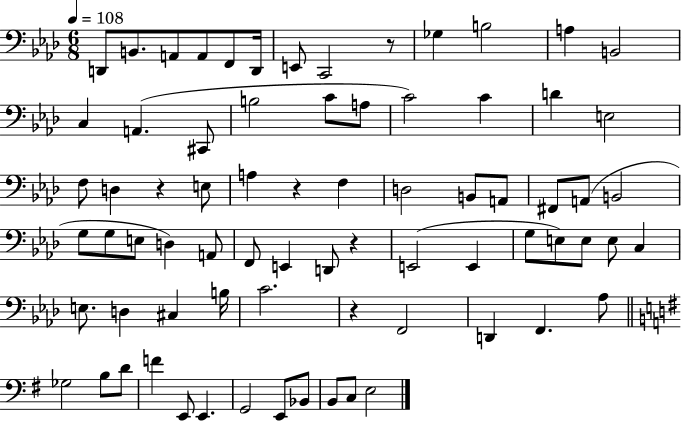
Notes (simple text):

D2/e B2/e. A2/e A2/e F2/e D2/s E2/e C2/h R/e Gb3/q B3/h A3/q B2/h C3/q A2/q. C#2/e B3/h C4/e A3/e C4/h C4/q D4/q E3/h F3/e D3/q R/q E3/e A3/q R/q F3/q D3/h B2/e A2/e F#2/e A2/e B2/h G3/e G3/e E3/e D3/q A2/e F2/e E2/q D2/e R/q E2/h E2/q G3/e E3/e E3/e E3/e C3/q E3/e. D3/q C#3/q B3/s C4/h. R/q F2/h D2/q F2/q. Ab3/e Gb3/h B3/e D4/e F4/q E2/e E2/q. G2/h E2/e Bb2/e B2/e C3/e E3/h